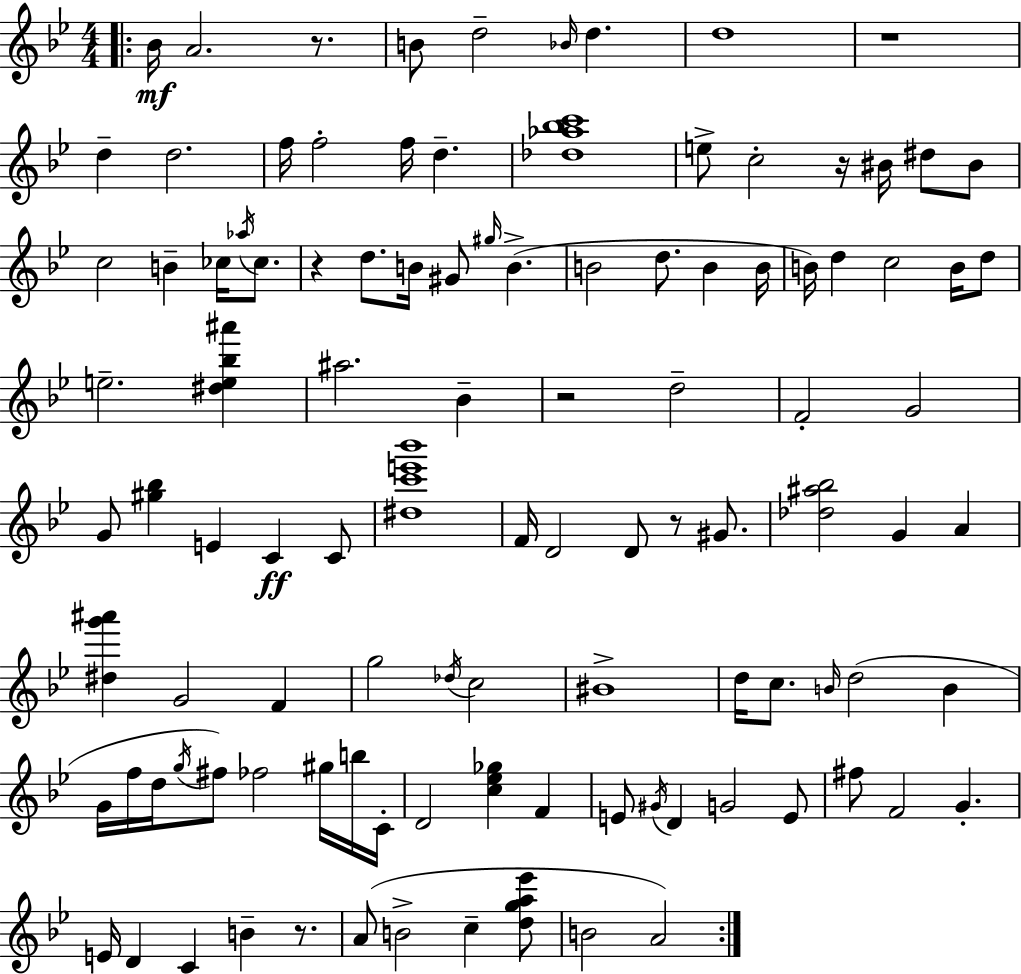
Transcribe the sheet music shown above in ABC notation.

X:1
T:
M:4/4
L:1/8
K:Gm
|: !mf!B/2 A6 z3/2 | =B !tenuto!d4 {_B/2} d3 | d8 | z8 |
!tenuto!d2 d6 | f/2 .f4 f/2 !tenuto!d3 | [_d_abc']8 | !accent!=e .c4 z/2 ^B/2 ^d ^B |
c4 !tenuto!=B2 _c/2 {/_a/2} _c3/2 | z2 d3/2 =B/2 ^G {^g/2} (!accent!=B3 | =B4 d3/2 =B2 =B/2 | =B/2) d2 c4 =B/2 d |
!tenuto!=e6 [^d=eb^a']2 | ^a6 !tenuto!B2 | z4 !tenuto!d4 | .F4 G4 |
G [^gb]2 =E2 !ff!C2 C | [^dc'=e'b']8 | F/2 D4 D z ^G3/2 | [_d^ab]4 G2 =A2 |
[^dg'^a']2 G4 F2 | g4 {/_d/2} c4 | !accent!^B8 | d/2 c3/2 {=B/2} (d4 =B2 |
G/2 f/2 d/2 {/g/2} ^f) _f4 ^g/2 =b/2 .C/2 | D4 [ce_g]2 F2 | =E {/^G/2} D2 =G4 =E | ^f =F4 .G3 |
=E/2 D2 C2 !tenuto!=B2 z3/2 | (A !accent!=B4 !tenuto!c2 [dgae'] | =B4 A4) :|